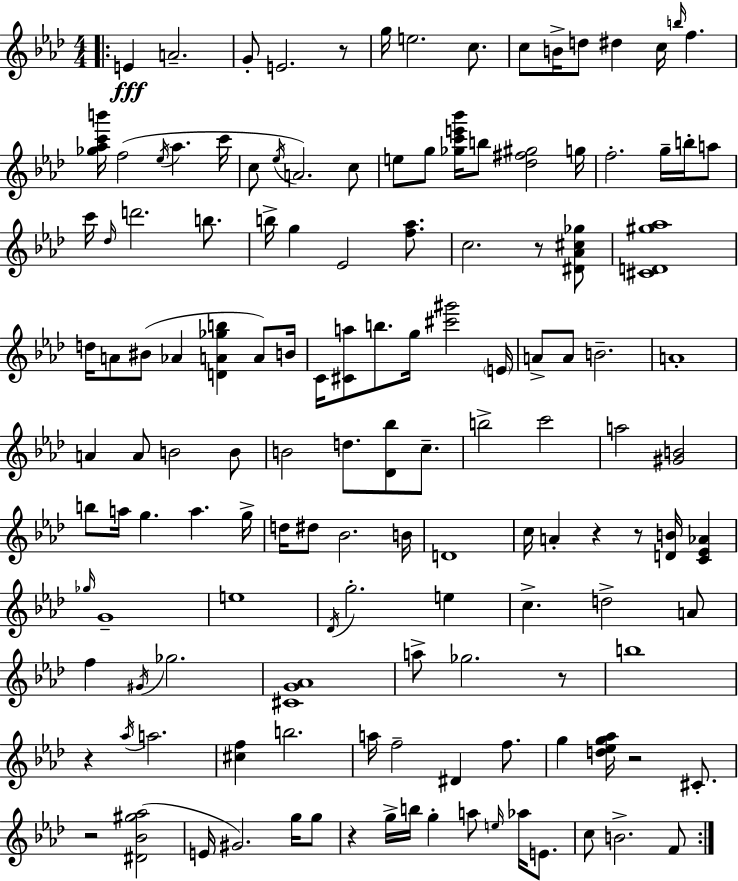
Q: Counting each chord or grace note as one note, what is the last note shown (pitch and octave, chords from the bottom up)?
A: F4